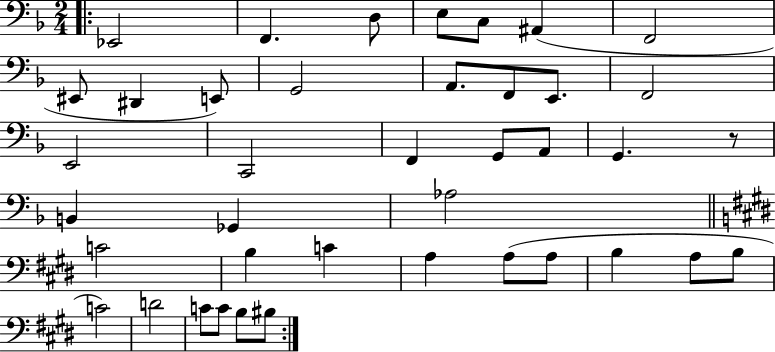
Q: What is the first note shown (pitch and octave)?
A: Eb2